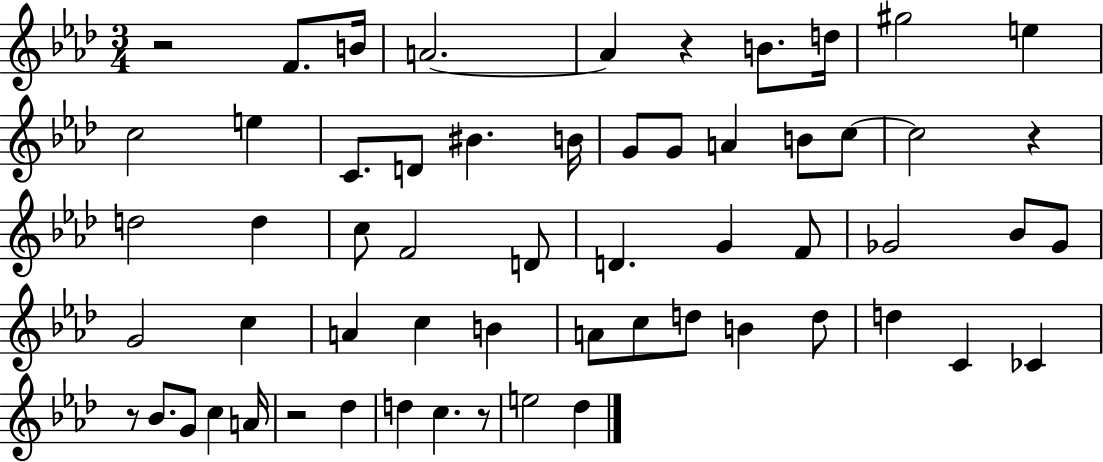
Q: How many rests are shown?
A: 6